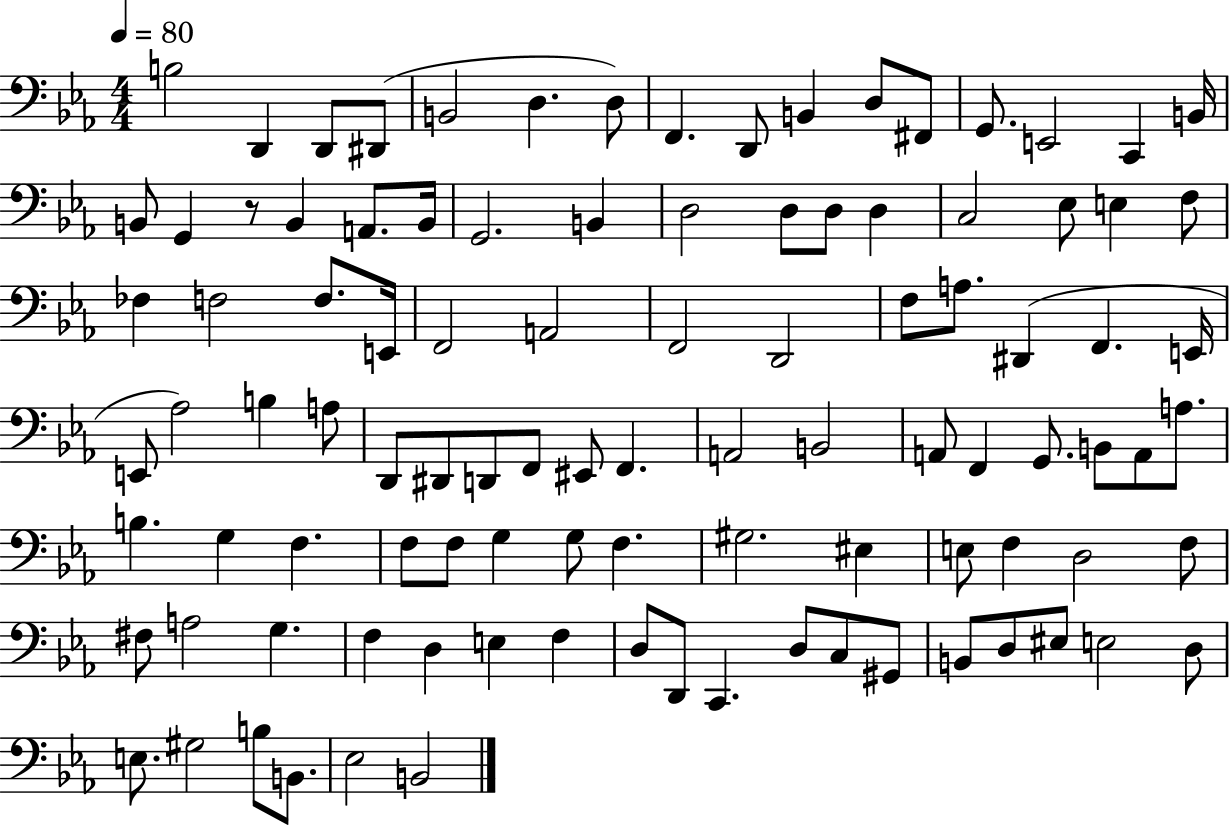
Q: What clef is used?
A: bass